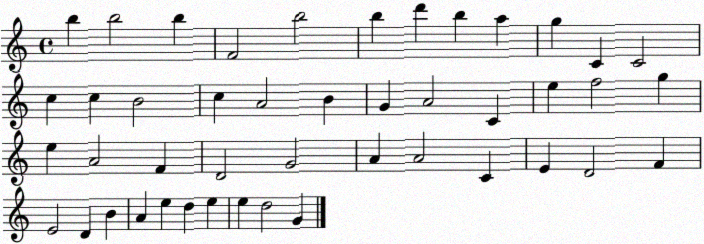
X:1
T:
M:C
L:1/8
K:C
b2 b4 b2 | F4 b4 | b2 d'2 b2 a2 | g2 C2 C4 |
c2 c2 B4 | c2 A4 B2 | G2 A4 C2 | e2 f4 g2 |
e2 A4 F2 | D4 G4 | A2 A4 C2 | E2 D4 F2 |
E4 D2 B2 | A2 e2 d2 e2 | e2 d4 G2 |]